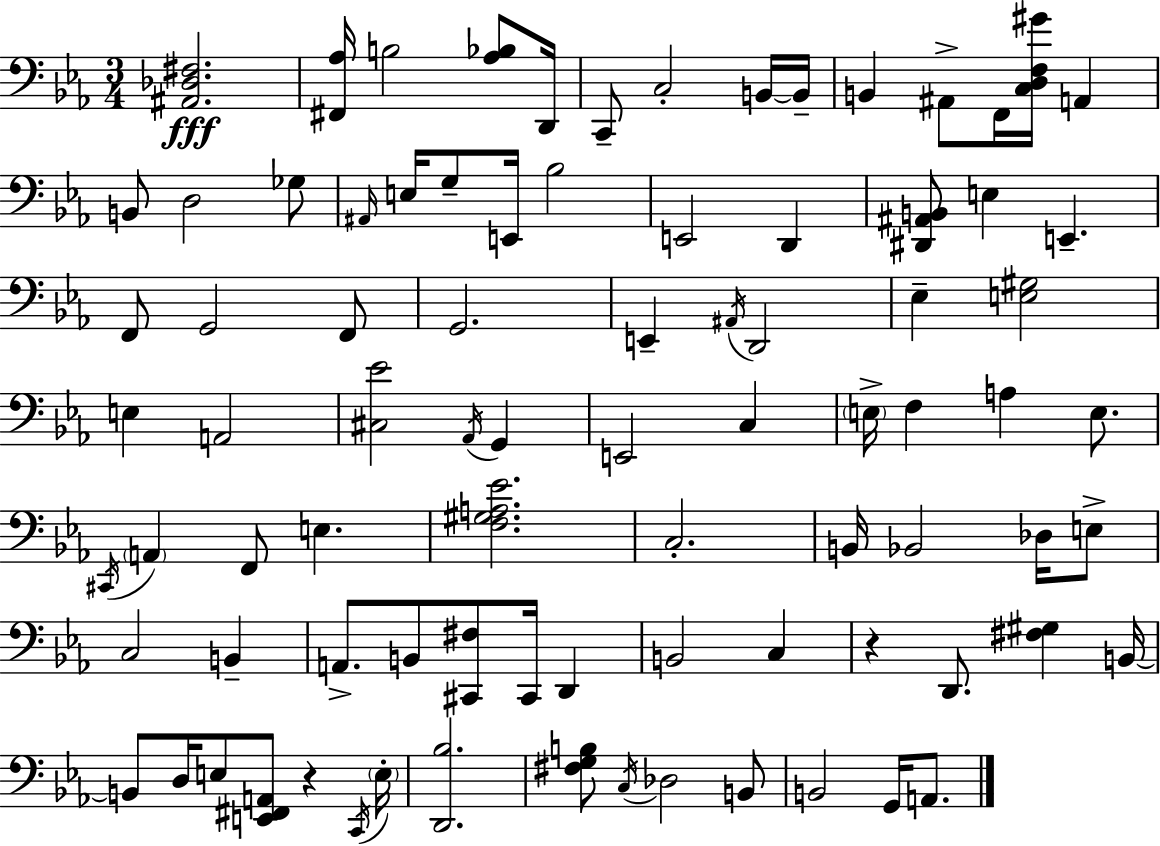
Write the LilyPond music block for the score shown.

{
  \clef bass
  \numericTimeSignature
  \time 3/4
  \key c \minor
  <ais, des fis>2.\fff | <fis, aes>16 b2 <aes bes>8 d,16 | c,8-- c2-. b,16~ b,16-- | b,4 ais,8-> f,16 <c d f gis'>16 a,4 | \break b,8 d2 ges8 | \grace { ais,16 } e16 g8-- e,16 bes2 | e,2 d,4 | <dis, ais, b,>8 e4 e,4.-- | \break f,8 g,2 f,8 | g,2. | e,4-- \acciaccatura { ais,16 } d,2 | ees4-- <e gis>2 | \break e4 a,2 | <cis ees'>2 \acciaccatura { aes,16 } g,4 | e,2 c4 | \parenthesize e16-> f4 a4 e8. | \break \acciaccatura { cis,16 } \parenthesize a,4 f,8 e4. | <f gis a ees'>2. | c2.-. | b,16 bes,2 des16 e8-> | \break c2 b,4-- | a,8.-> b,8 <cis, fis>8 cis,16 d,4 | b,2 c4 | r4 d,8. <fis gis>4 b,16~ | \break b,8 d16 e8 <e, fis, a,>8 r4 \acciaccatura { c,16 } \parenthesize e16-. | <d, bes>2. | <fis g b>8 \acciaccatura { c16 } des2 b,8 | b,2 g,16 a,8. | \break \bar "|."
}